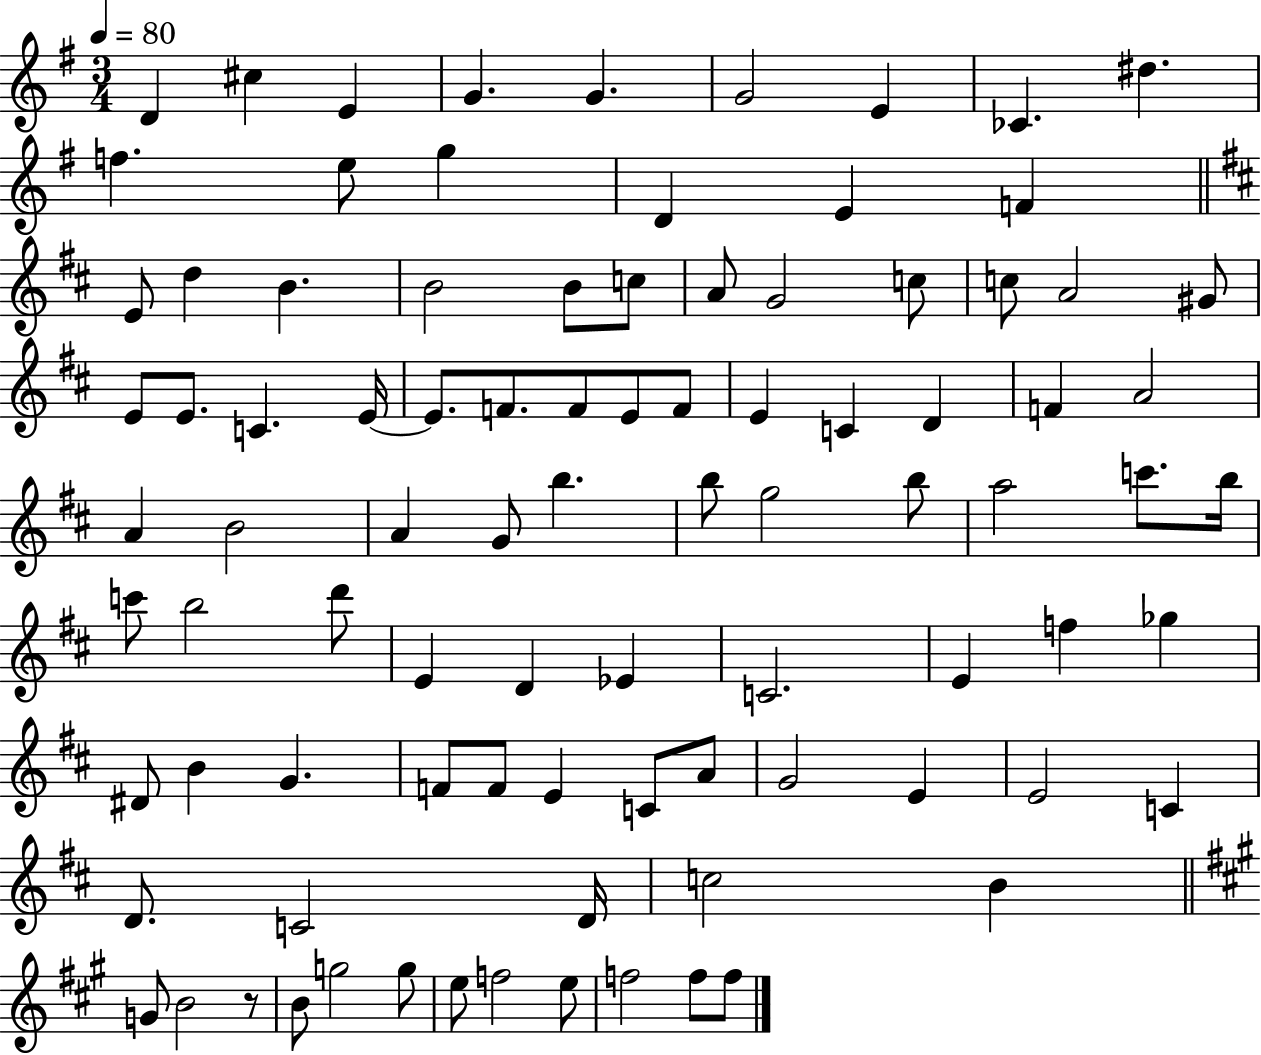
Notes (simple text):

D4/q C#5/q E4/q G4/q. G4/q. G4/h E4/q Cb4/q. D#5/q. F5/q. E5/e G5/q D4/q E4/q F4/q E4/e D5/q B4/q. B4/h B4/e C5/e A4/e G4/h C5/e C5/e A4/h G#4/e E4/e E4/e. C4/q. E4/s E4/e. F4/e. F4/e E4/e F4/e E4/q C4/q D4/q F4/q A4/h A4/q B4/h A4/q G4/e B5/q. B5/e G5/h B5/e A5/h C6/e. B5/s C6/e B5/h D6/e E4/q D4/q Eb4/q C4/h. E4/q F5/q Gb5/q D#4/e B4/q G4/q. F4/e F4/e E4/q C4/e A4/e G4/h E4/q E4/h C4/q D4/e. C4/h D4/s C5/h B4/q G4/e B4/h R/e B4/e G5/h G5/e E5/e F5/h E5/e F5/h F5/e F5/e